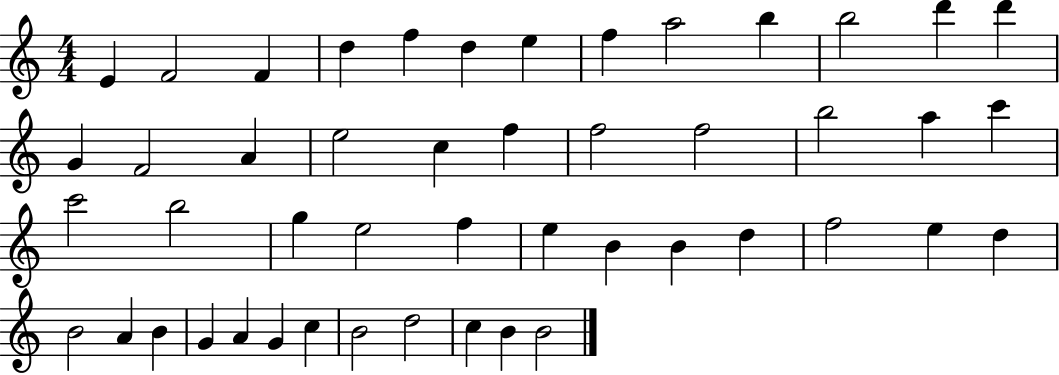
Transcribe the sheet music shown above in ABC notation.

X:1
T:
M:4/4
L:1/8
K:C
E2 F4 F2 | d2 f2 d2 e2 | f2 a4 b2 | b4 d'2 d'2 |
G2 F4 A2 | e4 c2 f2 | f4 f4 | b4 a2 c'2 |
c'4 b4 | g2 e4 f2 | e2 B2 B2 d2 | f4 e2 d2 |
B4 A2 B2 | G2 A2 G2 c2 | B4 d4 | c2 B2 B4 |]